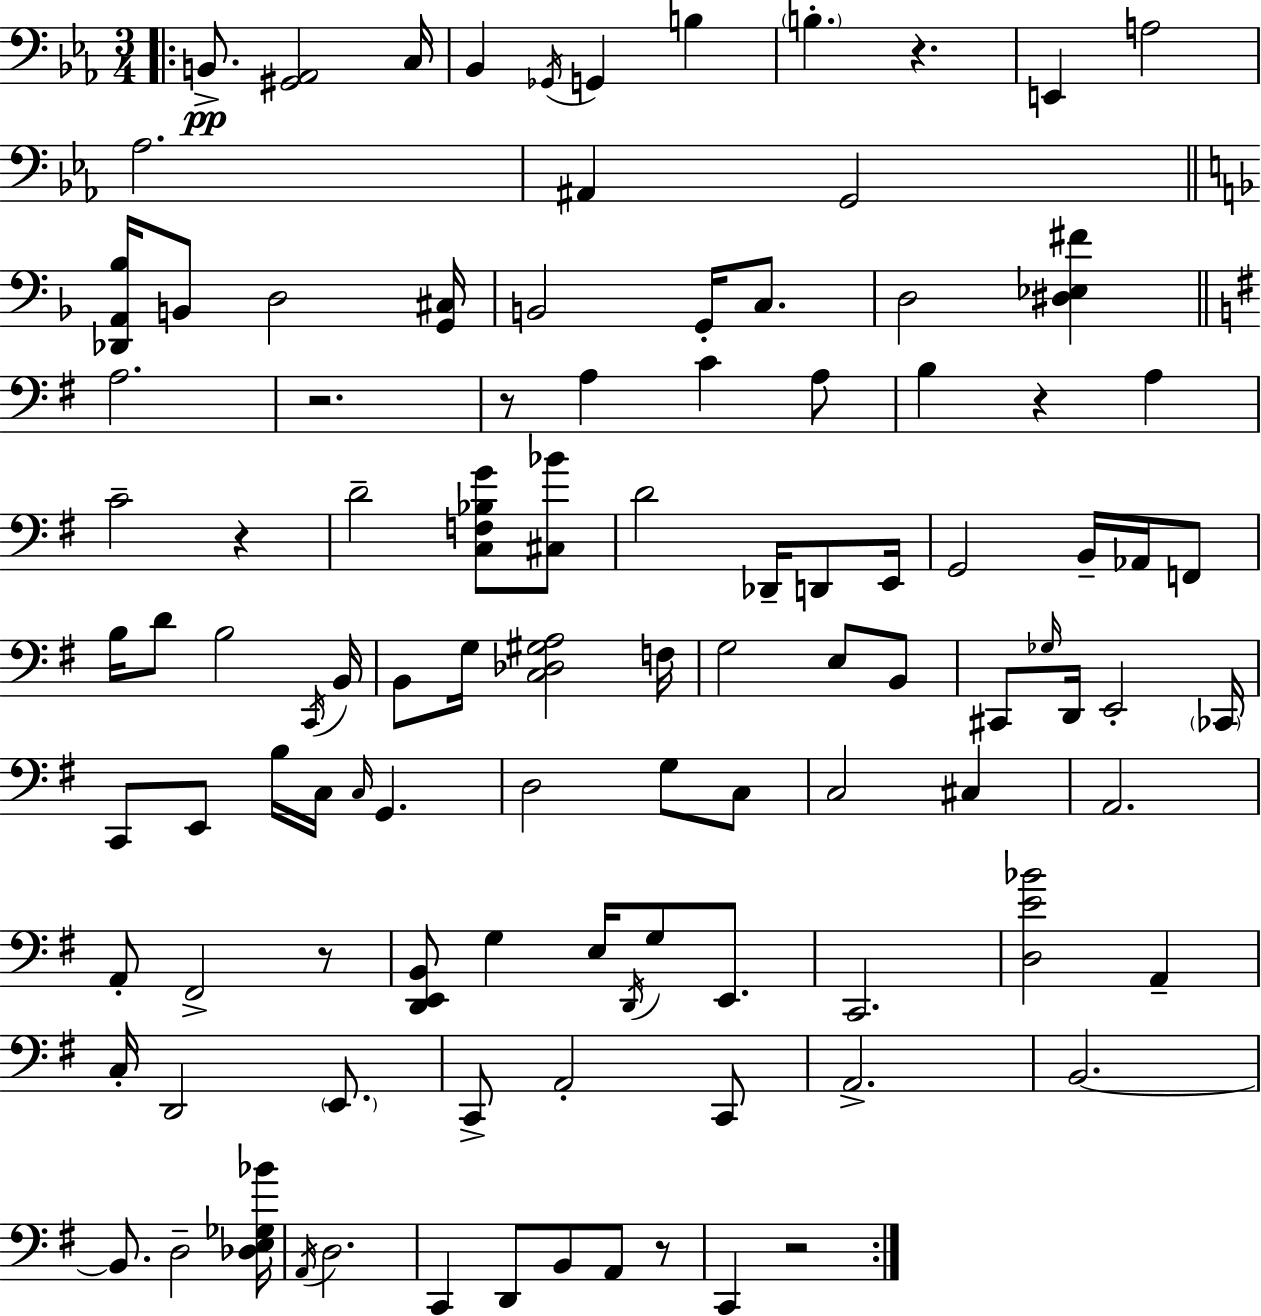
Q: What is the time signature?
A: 3/4